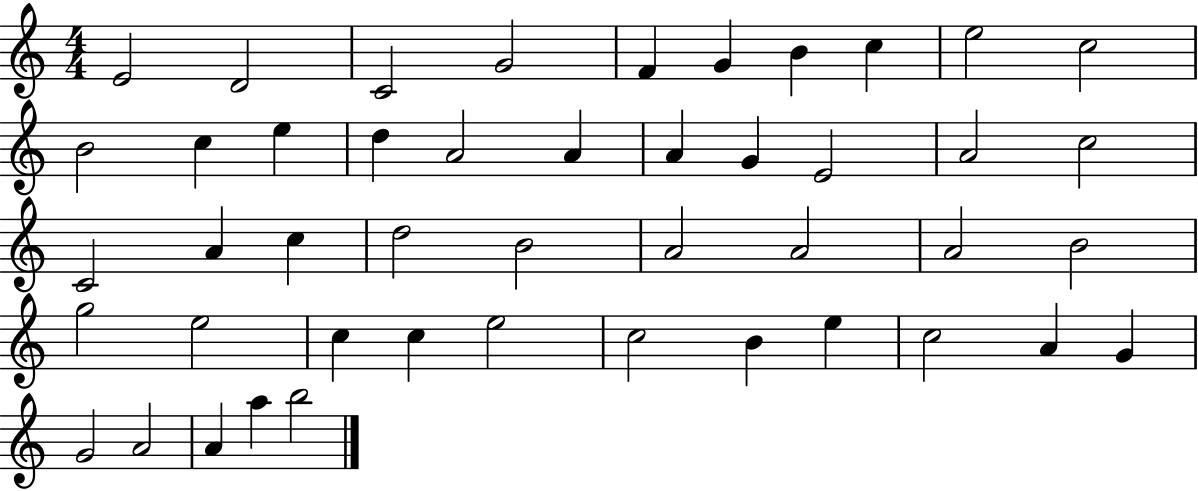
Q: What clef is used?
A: treble